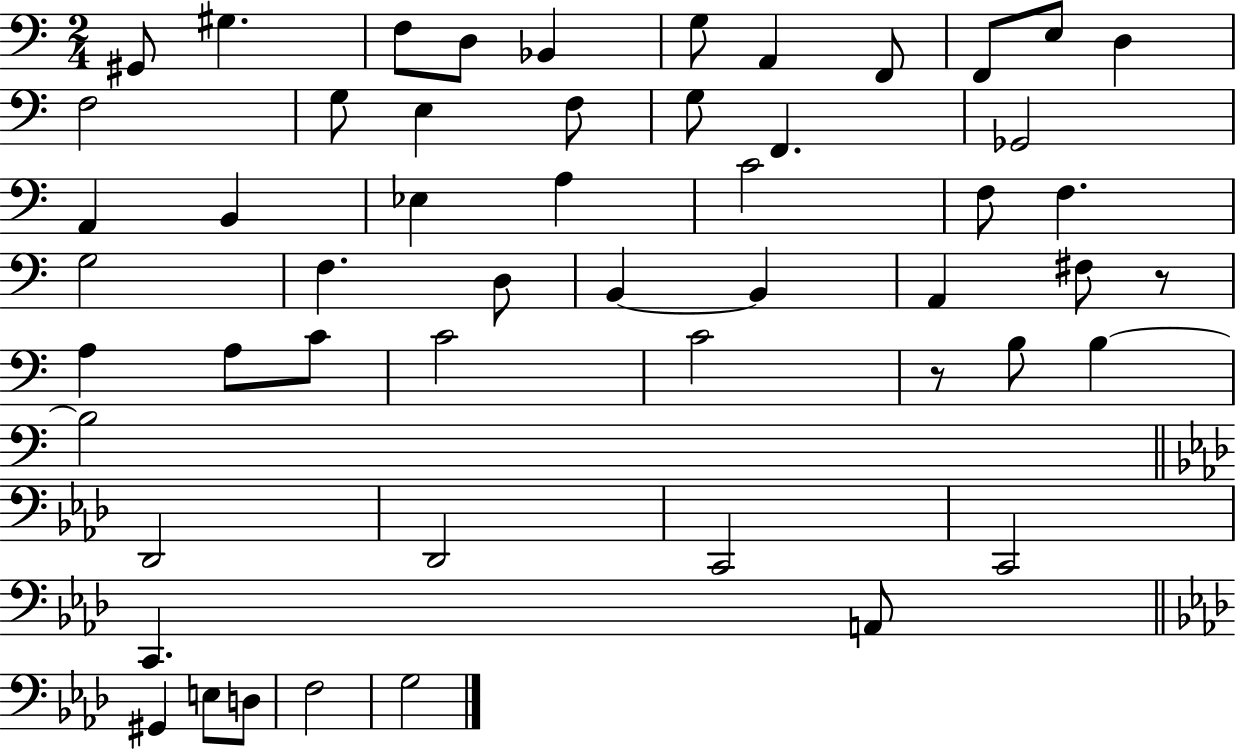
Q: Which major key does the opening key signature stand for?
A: C major